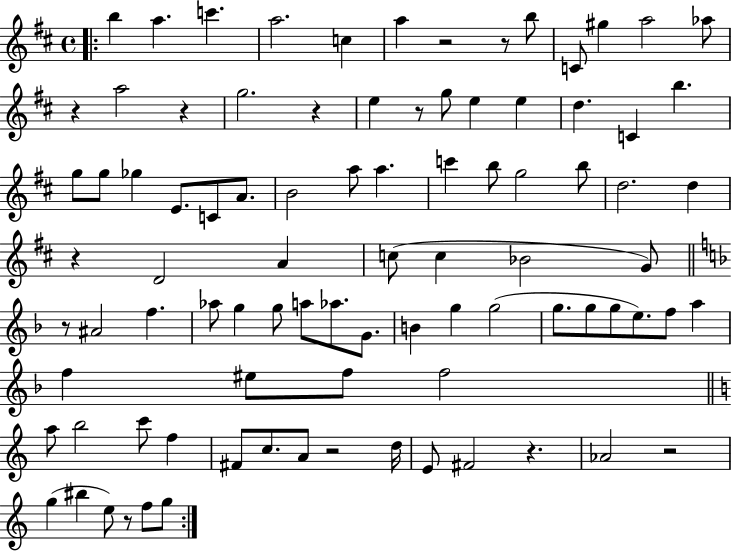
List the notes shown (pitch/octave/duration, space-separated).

B5/q A5/q. C6/q. A5/h. C5/q A5/q R/h R/e B5/e C4/e G#5/q A5/h Ab5/e R/q A5/h R/q G5/h. R/q E5/q R/e G5/e E5/q E5/q D5/q. C4/q B5/q. G5/e G5/e Gb5/q E4/e. C4/e A4/e. B4/h A5/e A5/q. C6/q B5/e G5/h B5/e D5/h. D5/q R/q D4/h A4/q C5/e C5/q Bb4/h G4/e R/e A#4/h F5/q. Ab5/e G5/q G5/e A5/e Ab5/e. G4/e. B4/q G5/q G5/h G5/e. G5/e G5/e E5/e. F5/e A5/q F5/q E#5/e F5/e F5/h A5/e B5/h C6/e F5/q F#4/e C5/e. A4/e R/h D5/s E4/e F#4/h R/q. Ab4/h R/h G5/q B#5/q E5/e R/e F5/e G5/e